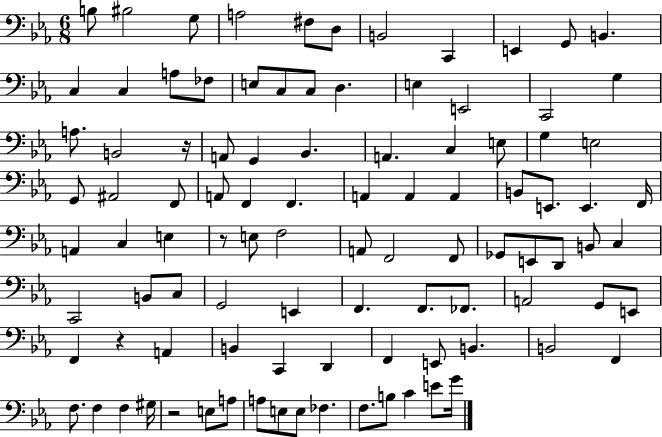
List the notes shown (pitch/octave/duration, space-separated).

B3/e B#3/h G3/e A3/h F#3/e D3/e B2/h C2/q E2/q G2/e B2/q. C3/q C3/q A3/e Fb3/e E3/e C3/e C3/e D3/q. E3/q E2/h C2/h G3/q A3/e. B2/h R/s A2/e G2/q Bb2/q. A2/q. C3/q E3/e G3/q E3/h G2/e A#2/h F2/e A2/e F2/q F2/q. A2/q A2/q A2/q B2/e E2/e. E2/q. F2/s A2/q C3/q E3/q R/e E3/e F3/h A2/e F2/h F2/e Gb2/e E2/e D2/e B2/e C3/q C2/h B2/e C3/e G2/h E2/q F2/q. F2/e. Fb2/e. A2/h G2/e E2/e F2/q R/q A2/q B2/q C2/q D2/q F2/q E2/e B2/q. B2/h F2/q F3/e. F3/q F3/q G#3/s R/h E3/e A3/e A3/e E3/e E3/e Fb3/q. F3/e. B3/e C4/q E4/e G4/s